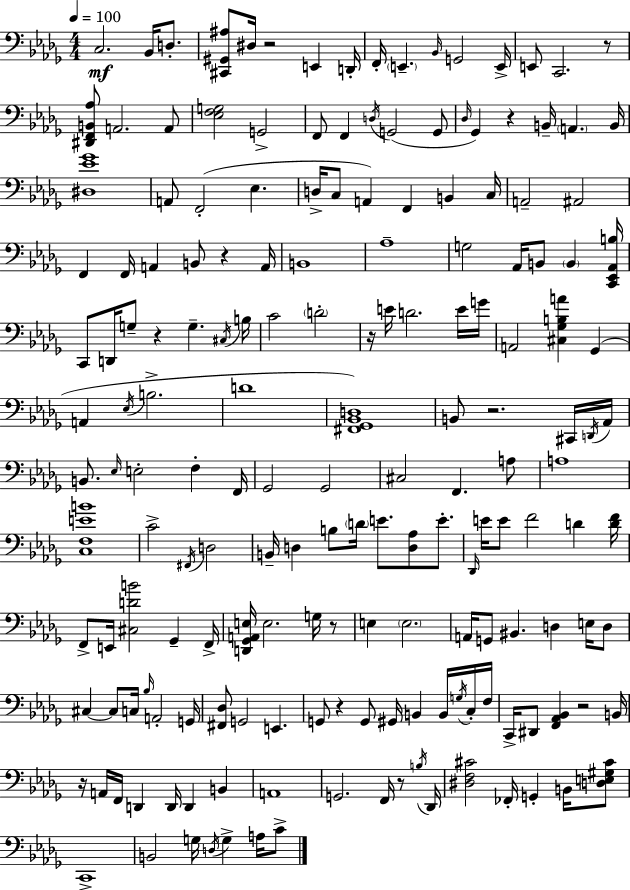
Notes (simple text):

C3/h. Bb2/s D3/e. [C#2,G#2,A#3]/e D#3/s R/h E2/q D2/s F2/s E2/q. {Bb2/s} G2/h E2/s E2/e C2/h. R/e [D#2,F2,B2,Ab3]/e A2/h. A2/e [Eb3,F3,G3]/h G2/h F2/e F2/q {D3/s} G2/h G2/e {Db3/s} Gb2/q R/q B2/s A2/q. B2/s [D#3,Eb4,Gb4]/w A2/e F2/h Eb3/q. D3/s C3/e A2/q F2/q B2/q C3/s A2/h A#2/h F2/q F2/s A2/q B2/e R/q A2/s B2/w Ab3/w G3/h Ab2/s B2/e B2/q [C2,Eb2,Ab2,B3]/s C2/e D2/s G3/e R/q G3/q. {C#3/s} B3/s C4/h D4/h R/s E4/s D4/h. E4/s G4/s A2/h [C#3,Gb3,B3,A4]/q Gb2/q A2/q {Eb3/s} B3/h. D4/w [F#2,Gb2,Bb2,D3]/w B2/e R/h. C#2/s {D2/s} Ab2/s B2/e. {Eb3/s} E3/h F3/q F2/s Gb2/h Gb2/h C#3/h F2/q. A3/e A3/w [C3,F3,E4,B4]/w C4/h {F#2/s} D3/h B2/s D3/q B3/e D4/s E4/e. [D3,Ab3]/e E4/e. {Db2/s} E4/s E4/e F4/h D4/q [D4,F4]/s F2/e E2/s [C#3,D4,B4]/h Gb2/q F2/s [D2,Gb2,A2,E3]/s E3/h. G3/s R/e E3/q E3/h. A2/s G2/e B#2/q. D3/q E3/s D3/e C#3/q C#3/e C3/s {Bb3/s} A2/h G2/s [F#2,Db3]/e G2/h E2/q. G2/e R/q G2/e G#2/s B2/q B2/s {G3/s} C3/s F3/s C2/s D#2/e [F2,Ab2,Bb2]/q R/h B2/s R/s A2/s F2/s D2/q D2/s D2/q B2/q A2/w G2/h. F2/s R/e {B3/s} Db2/s [D#3,F3,C#4]/h Fb2/s G2/q B2/s [D3,E3,G#3,C#4]/e C2/w B2/h G3/s {D3/s} G3/q A3/s C4/e